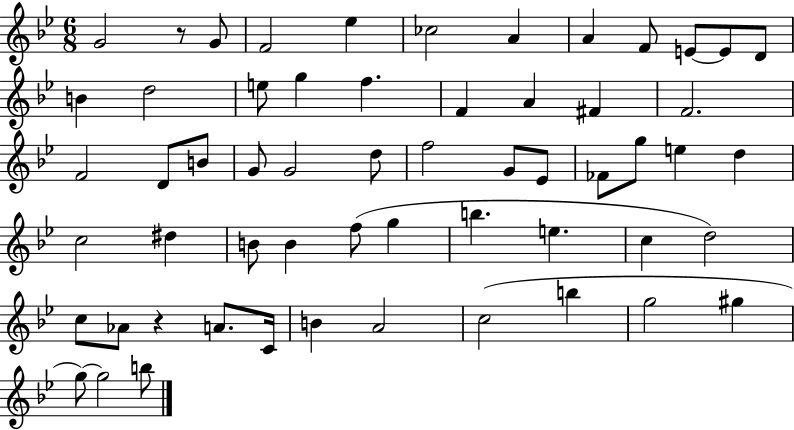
{
  \clef treble
  \numericTimeSignature
  \time 6/8
  \key bes \major
  g'2 r8 g'8 | f'2 ees''4 | ces''2 a'4 | a'4 f'8 e'8~ e'8 d'8 | \break b'4 d''2 | e''8 g''4 f''4. | f'4 a'4 fis'4 | f'2. | \break f'2 d'8 b'8 | g'8 g'2 d''8 | f''2 g'8 ees'8 | fes'8 g''8 e''4 d''4 | \break c''2 dis''4 | b'8 b'4 f''8( g''4 | b''4. e''4. | c''4 d''2) | \break c''8 aes'8 r4 a'8. c'16 | b'4 a'2 | c''2( b''4 | g''2 gis''4 | \break g''8~) g''2 b''8 | \bar "|."
}